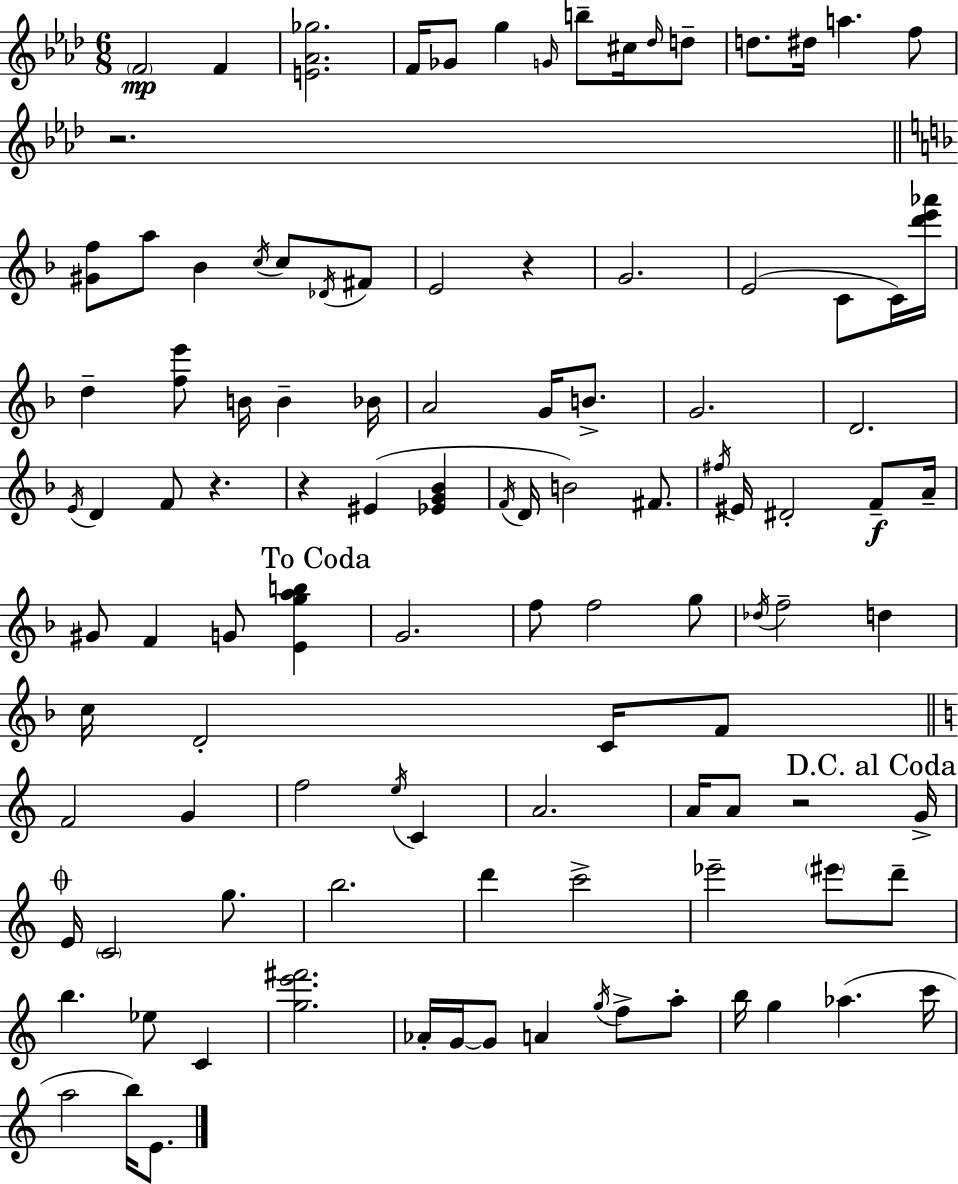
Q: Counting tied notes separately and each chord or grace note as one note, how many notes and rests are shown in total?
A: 108